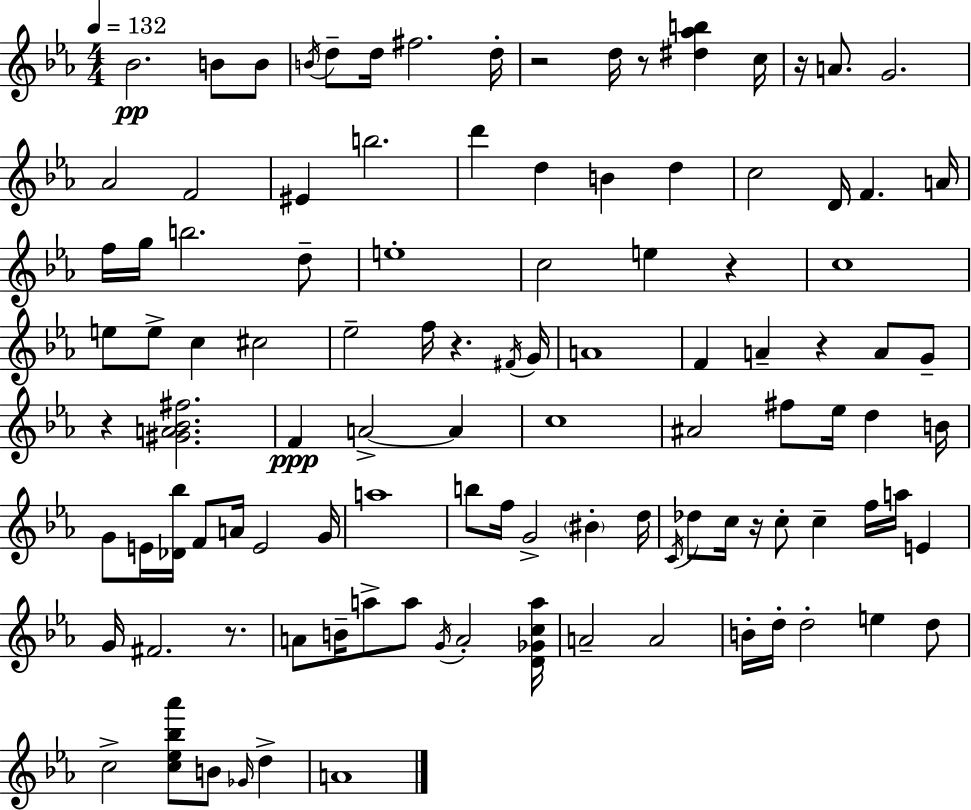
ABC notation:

X:1
T:
M:4/4
L:1/8
Q:1/4=132
K:Cm
!pp!B6 =B =B | {/=B/2} !tenuto!d d/2 ^f6 .d/2 | z4 d/2 z [^da=b]2 c/2 | z/2 =A3/2 G6 |
A4 F4 | ^E2 =b6 | d'2 d2 =B2 d2 | c4 D/2 F3 =A/2 |
f/2 g/2 =b6 !tenuto!d | .=e8 | c4 =e2 z2 | c8 |
=e !accent!=e c2 ^c4 | !tenuto!e4 f/2 z3 {/^F/2} G/2 | =A8 | F2 !tenuto!=A2 z2 =A !tenuto!G |
z2 [^G=AB^f]6 | !ppp!F2 !accent!=A4- =A2 | c8 | ^A4 ^f e/2 d2 =B/2 |
G =E/2 [_Db]/2 F =A/2 =E4 G/2 | =a8 | =b f/2 !accent!G4 .^B2 d/2 | {/C/2} _d c/2 z/2 .c !tenuto!c2 f/2 =a/2 =E2 |
G/2 ^F6 z3/2 | =A !tenuto!=B/2 !accent!=a =a {/G/2} .=A4 [D_Gc=a]/2 | !tenuto!=A4 =A4 | .=B/2 .d/2 .d4 =e2 d |
!accent!c4 [ceba'] =B {_G/2} !accent!d2 | =A8 |]